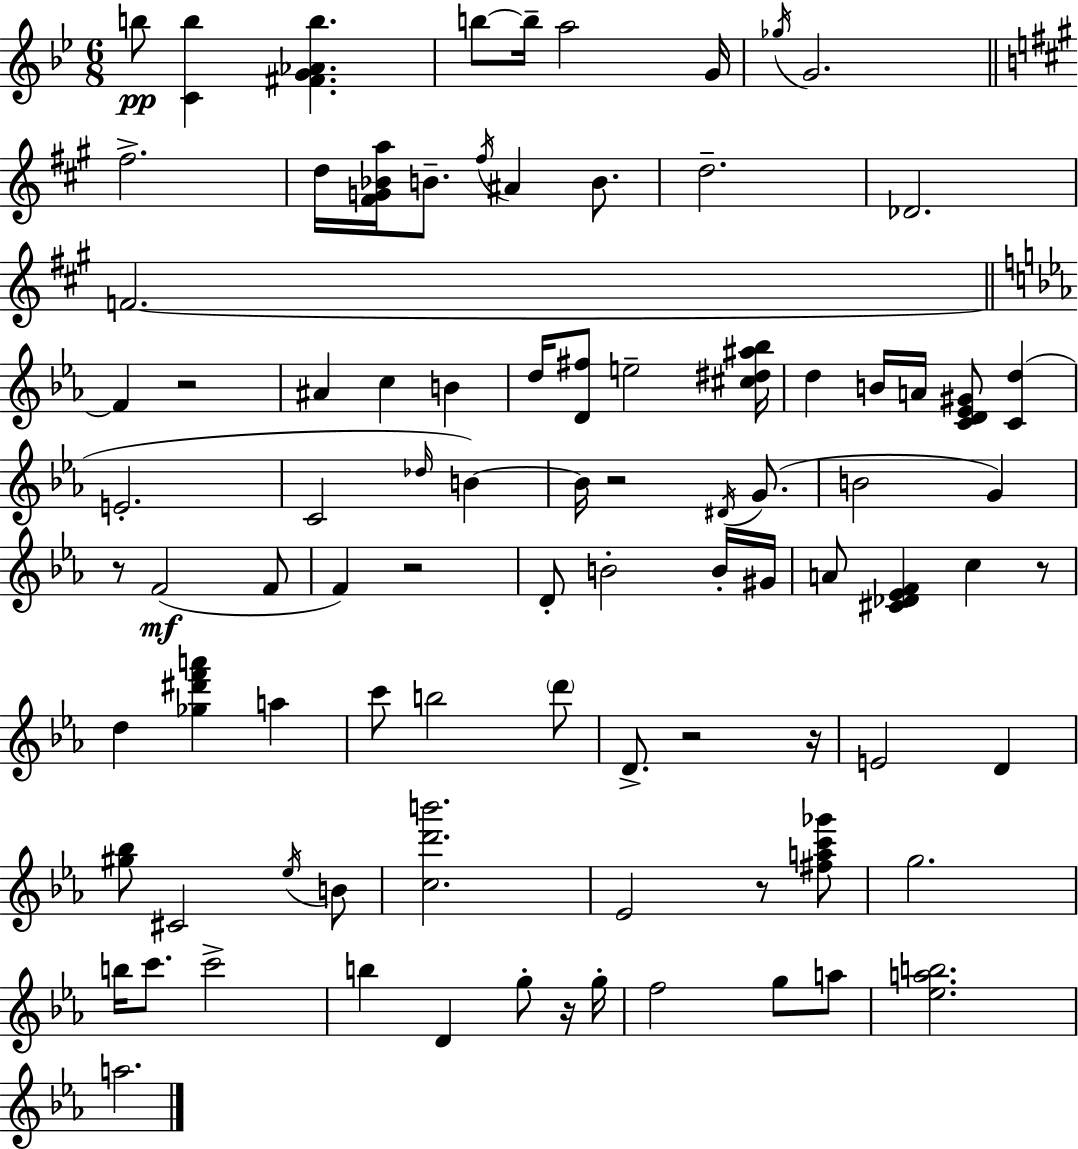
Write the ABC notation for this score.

X:1
T:
M:6/8
L:1/8
K:Bb
!pp!=b [C=b]2 [^FG_A=b]3 | =b- !tenuto!=b/2 a4 G/2 | {/_g/2} =G6 ||
K:A
!accent!f6 | d/2 [F=G_Ba]/2 !tenuto!=B3/2 {/f/2} ^A2 =B3/2 | !tenuto!d6 | _D6 |
=F6- ||
K:Eb
F2 z4 | ^A2 c2 =B2 | d/2 [D^f] !tenuto!=e4 [^c^d^ab]/2 | d2 =B/2 =A/2 [CDE^G] ([Cd]2 |
.=E6 | C4 {_d/2} =B2-) | =B/2 z4 {/^D/2} (G3/2 | =B4 G2) |
z (!mf!F4 F | F2) z4 | .D .=B4 .=B/2 ^G/2 | =A [^C_DEF]2 =c2 z |
d2 [_g^d'f'=a']2 =a2 | c' =b4 d' | !accent!D3/2 z4 z/2 | =E4 D2 |
[^gb] ^C4 {/e/2} =B | [cd'=b']6 | E4 z [^f=ac'_g'] | g6 |
=b/2 c'3/2 !accent!c'4 | =b2 D2 .g z/2 .g/2 | f4 g =a | [e=a=b]6 |
=a6 |]